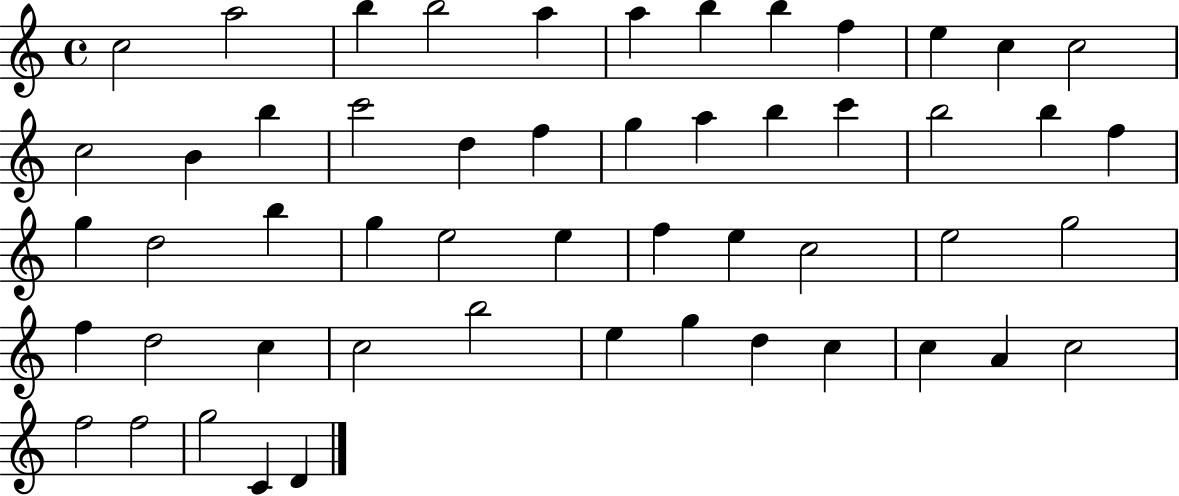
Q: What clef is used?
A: treble